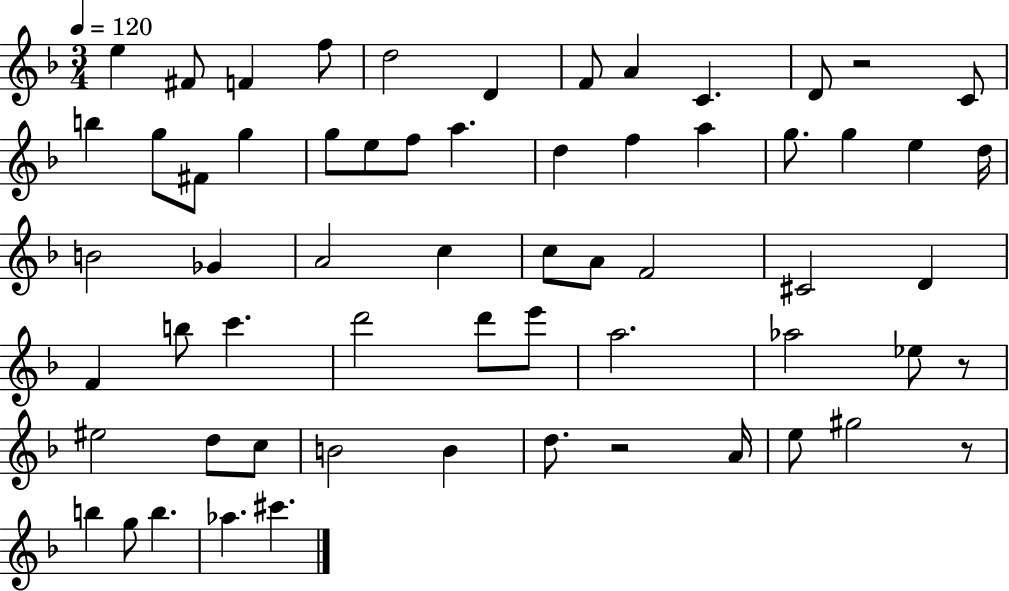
{
  \clef treble
  \numericTimeSignature
  \time 3/4
  \key f \major
  \tempo 4 = 120
  e''4 fis'8 f'4 f''8 | d''2 d'4 | f'8 a'4 c'4. | d'8 r2 c'8 | \break b''4 g''8 fis'8 g''4 | g''8 e''8 f''8 a''4. | d''4 f''4 a''4 | g''8. g''4 e''4 d''16 | \break b'2 ges'4 | a'2 c''4 | c''8 a'8 f'2 | cis'2 d'4 | \break f'4 b''8 c'''4. | d'''2 d'''8 e'''8 | a''2. | aes''2 ees''8 r8 | \break eis''2 d''8 c''8 | b'2 b'4 | d''8. r2 a'16 | e''8 gis''2 r8 | \break b''4 g''8 b''4. | aes''4. cis'''4. | \bar "|."
}